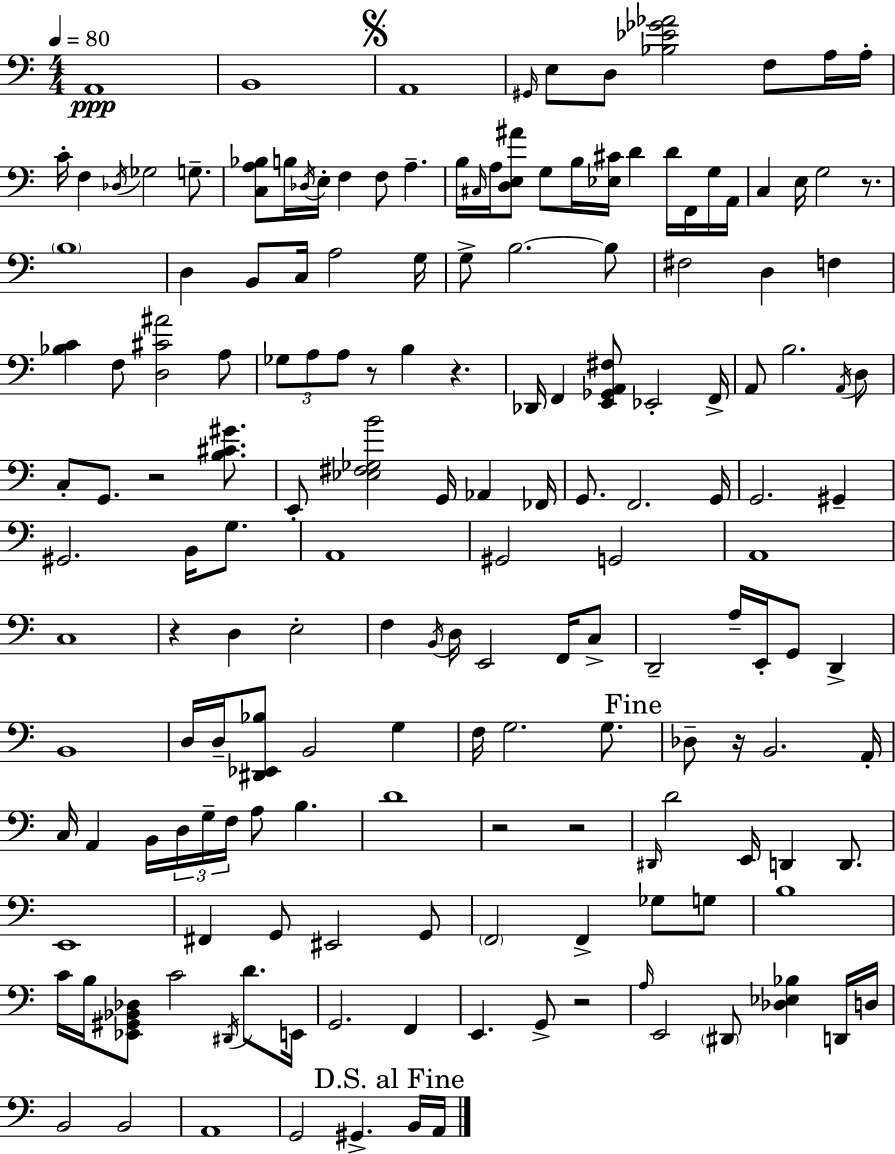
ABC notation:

X:1
T:
M:4/4
L:1/8
Q:1/4=80
K:C clef=bass
!ppp!A,,8 | B,,8 !segno!| A,,8 | {^G,,/2} E, D, [_B,_E_G_A]4 F, =A,/2 .=A,/2 |
.C/2 F,2 {/_D,/2} _G,4 !tenuto!=G,3/2 | [C,A,_B,] =B,/2 {/_D,/2} .E,/2 F,2 F, !tenuto!A,3 | B,/2 {^C,/2} A,/2 [D,E,^A] G, B,/2 [_E,^C]/2 D2 D/2 F,,/2 G,/2 =A,,/2 | C,2 E,/2 G,4 z3/2 |
B,8 | D,2 B,, C,/2 A,4 G,/2 | !accent!G, B,6- B, | ^F,4 D,2 =F,2 |
[_B,C]2 F, [D,^C^A]4 =A, | (3_G, A, A, z B,2 z3 | _D,,/2 F,,2 [E,,_G,,A,,^F,] ._E,,4 !accent!=F,,/2 | A,, B,6 {/A,,/2} D, |
.C, G,,3/2 z4 [B,^C^G]3/2 | .E,, [_E,^F,_G,B]4 =G,,/2 _A,,2 _F,,/2 | G,,3/2 F,,6 G,,/2 | G,,6 !tenuto!^G,,2 |
^G,,6 B,,/2 =G,3/2 | A,,8 | ^G,,4 =G,,4 | A,,8 |
C,8 | z2 D,2 .E,4 | F,2 {/B,,/2} D,/2 E,,4 F,,/2 !accent!C, | !tenuto!D,,4 !tenuto!A,/2 .E,,/2 G,, !accent!D,,2 |
B,,8 | D,/2 !tenuto!D,/2 [^D,,_E,,_B,] =B,,4 G,2 | F,/2 G,6 G,3/2 "^Fine"| !tenuto!_D, z/2 B,,6 .A,,/2 |
C,/2 A,,2 B,,/2 (3D,/2 !tenuto!G,/2 F,/2 A, B,3 | D8 | z4 z4 | {^D,,/2} =D4 E,,/2 =D,,2 =D,,3/2 |
E,,8 | ^F,,2 G,, ^E,,4 G,, | F,,4 !accent!F,,2 _G, =G, | B,8 |
C/2 B,/2 [_E,,^G,,_B,,_D,] C4 {/^D,,/2} =D3/2 =E,,/2 | G,,6 F,,2 | E,,3 !accent!G,, z4 | {A,/2} E,,4 ^D,, [_D,_E,_B,]2 =D,,/2 =D,/2 |
B,,4 B,,4 | A,,8 | G,,4 !accent!^G,,3 B,,/2 A,,/2 "^D.S. al Fine"|]